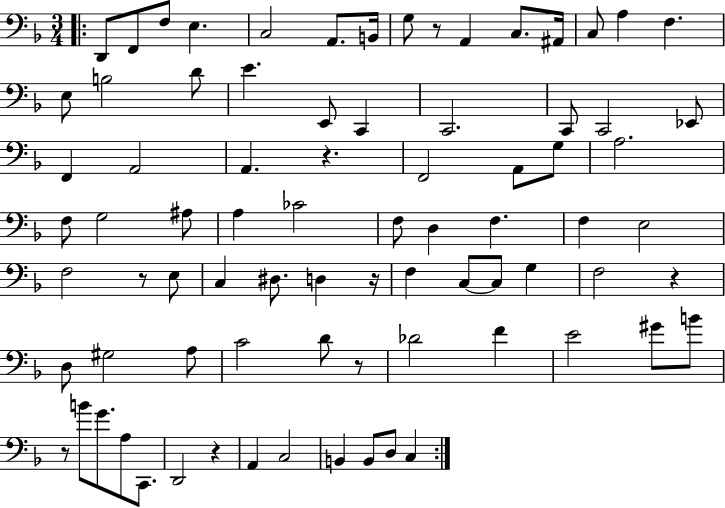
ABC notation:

X:1
T:
M:3/4
L:1/8
K:F clef=bass
|: D,, F,, F, E,3 | C,4 A,,3/2 =B,,/2 | G, z A,,2 C,3/2 ^A,,/2 | C, A,2 F,3 |
E, =B,4 D | E3 E,, C,,2 | C,,6 | C,, C,,4 _E,, |
F,,2 A,,4 | A,,3 z3 | F,,4 A,, G, | A,6 |
F, G,4 ^A, | A,2 _C4 | F, D,2 F,3 | F,2 E,4 |
F,4 z E, | C,2 ^D,3/2 =D,2 z/2 | F,2 C,- C, G,2 | F,4 z2 |
D, ^G,4 A, | C4 D z | _D4 F2 | E4 ^G =B |
z =B G3/2 A, C,,3/2 | D,,4 z2 | A,,2 C,4 | =B,,2 =B,, D, C,2 :|